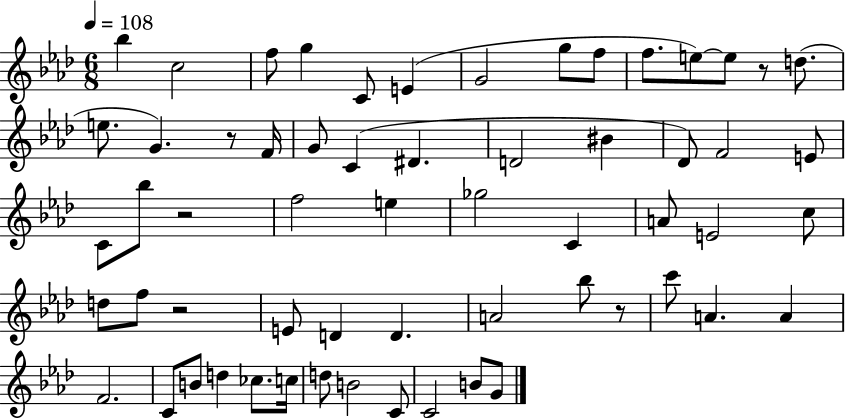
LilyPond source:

{
  \clef treble
  \numericTimeSignature
  \time 6/8
  \key aes \major
  \tempo 4 = 108
  bes''4 c''2 | f''8 g''4 c'8 e'4( | g'2 g''8 f''8 | f''8. e''8~) e''8 r8 d''8.( | \break e''8. g'4.) r8 f'16 | g'8 c'4( dis'4. | d'2 bis'4 | des'8) f'2 e'8 | \break c'8 bes''8 r2 | f''2 e''4 | ges''2 c'4 | a'8 e'2 c''8 | \break d''8 f''8 r2 | e'8 d'4 d'4. | a'2 bes''8 r8 | c'''8 a'4. a'4 | \break f'2. | c'8 b'8 d''4 ces''8. c''16 | d''8 b'2 c'8 | c'2 b'8 g'8 | \break \bar "|."
}